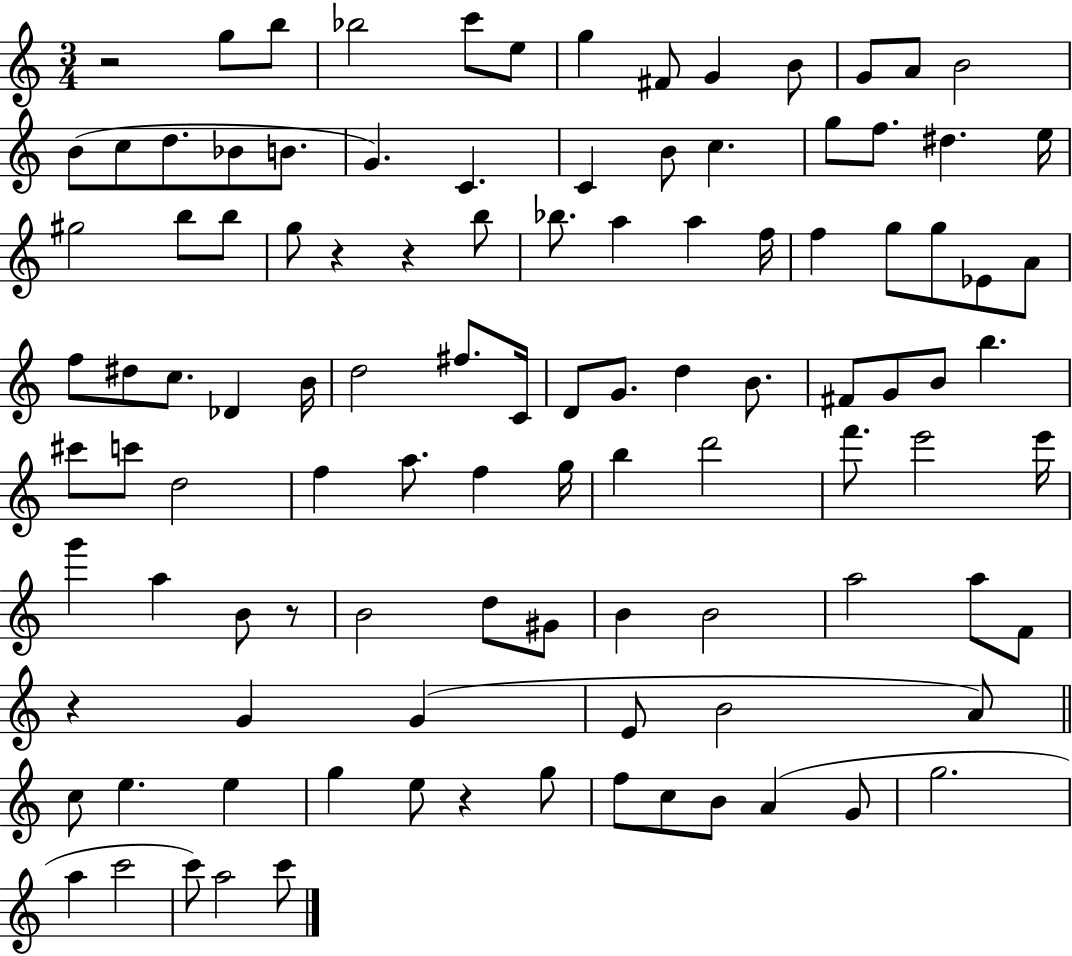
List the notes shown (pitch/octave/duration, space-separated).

R/h G5/e B5/e Bb5/h C6/e E5/e G5/q F#4/e G4/q B4/e G4/e A4/e B4/h B4/e C5/e D5/e. Bb4/e B4/e. G4/q. C4/q. C4/q B4/e C5/q. G5/e F5/e. D#5/q. E5/s G#5/h B5/e B5/e G5/e R/q R/q B5/e Bb5/e. A5/q A5/q F5/s F5/q G5/e G5/e Eb4/e A4/e F5/e D#5/e C5/e. Db4/q B4/s D5/h F#5/e. C4/s D4/e G4/e. D5/q B4/e. F#4/e G4/e B4/e B5/q. C#6/e C6/e D5/h F5/q A5/e. F5/q G5/s B5/q D6/h F6/e. E6/h E6/s G6/q A5/q B4/e R/e B4/h D5/e G#4/e B4/q B4/h A5/h A5/e F4/e R/q G4/q G4/q E4/e B4/h A4/e C5/e E5/q. E5/q G5/q E5/e R/q G5/e F5/e C5/e B4/e A4/q G4/e G5/h. A5/q C6/h C6/e A5/h C6/e